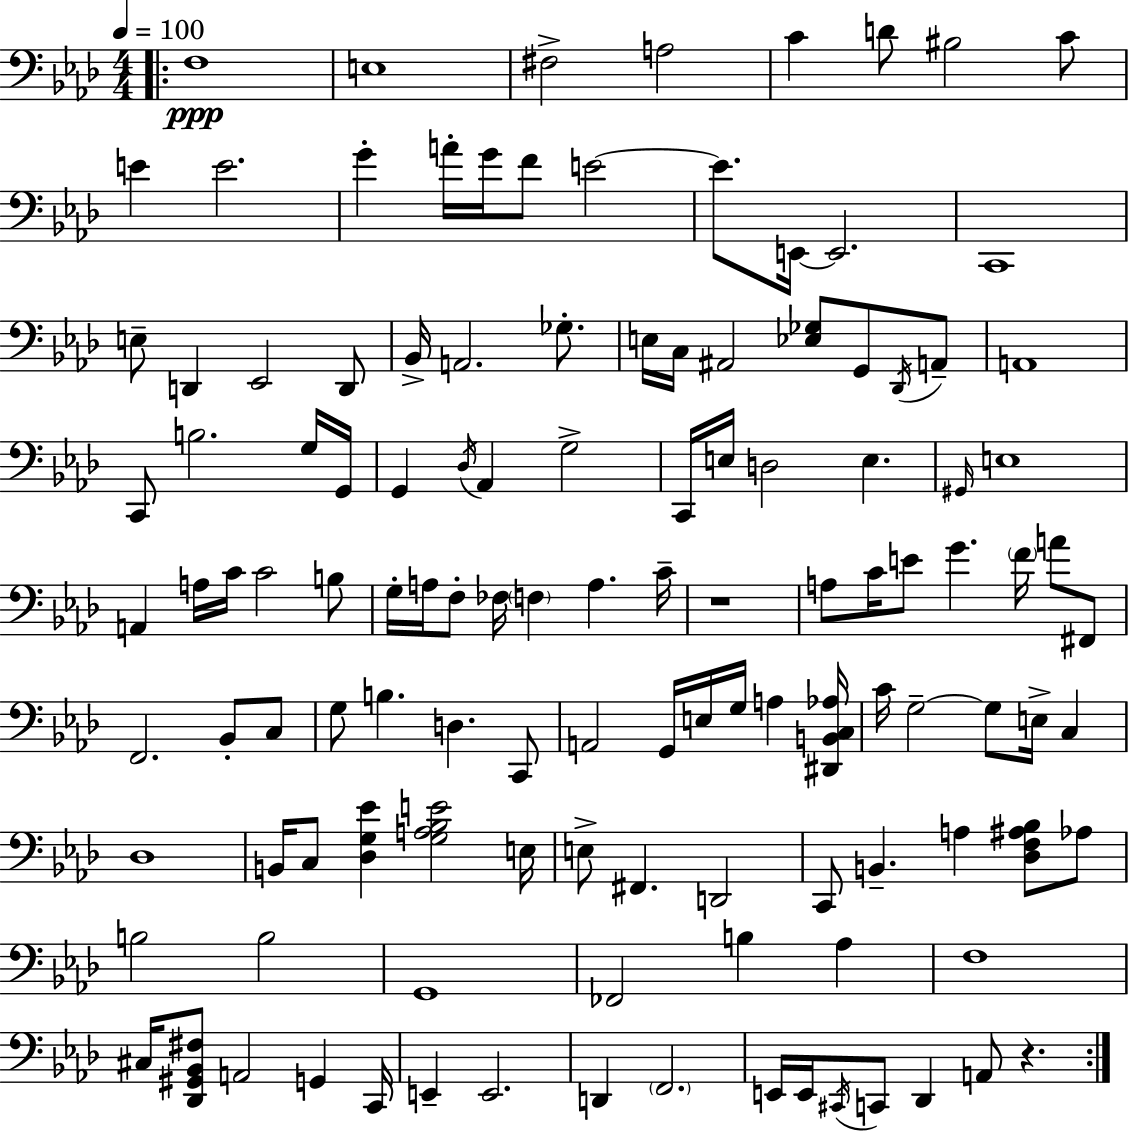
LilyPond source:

{
  \clef bass
  \numericTimeSignature
  \time 4/4
  \key aes \major
  \tempo 4 = 100
  \repeat volta 2 { \bar ".|:" f1\ppp | e1 | fis2-> a2 | c'4 d'8 bis2 c'8 | \break e'4 e'2. | g'4-. a'16-. g'16 f'8 e'2~ | e'8. e,16~ e,2. | c,1 | \break e8-- d,4 ees,2 d,8 | bes,16-> a,2. ges8.-. | e16 c16 ais,2 <ees ges>8 g,8 \acciaccatura { des,16 } a,8-- | a,1 | \break c,8 b2. g16 g,16 | g,4 \acciaccatura { des16 } aes,4 g2-> | c,16 e16 d2 e4. | \grace { gis,16 } e1 | \break a,4 a16 c'16 c'2 b8 | g16-. a16 f8-. fes16 \parenthesize f4 a4. c'16-- | r1 | a8 c'16 e'8 g'4. \parenthesize f'16 a'8 fis,8 | \break f,2. bes,8-. c8 | g8 b4. d4. c,8 | a,2 g,16 e16 g16 a4 <dis, b, c aes>16 | c'16 g2--~ g8 e16-> c4 | \break des1 | b,16 c8 <des g ees'>4 <g a bes e'>2 e16 | e8-> fis,4. d,2 | c,8 b,4.-- a4 <des f ais bes>8 aes8 | \break b2 b2 | g,1 | fes,2 b4 aes4 | f1 | \break cis16 <des, gis, bes, fis>8 a,2 g,4 c,16 | e,4-- e,2. | d,4 \parenthesize f,2. | e,16 e,16 \acciaccatura { cis,16 } c,8 des,4 a,8 r4. | \break }
}